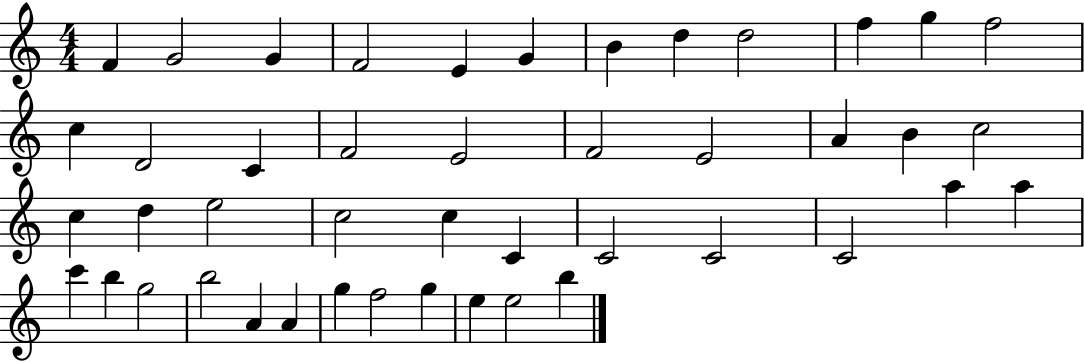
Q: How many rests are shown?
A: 0